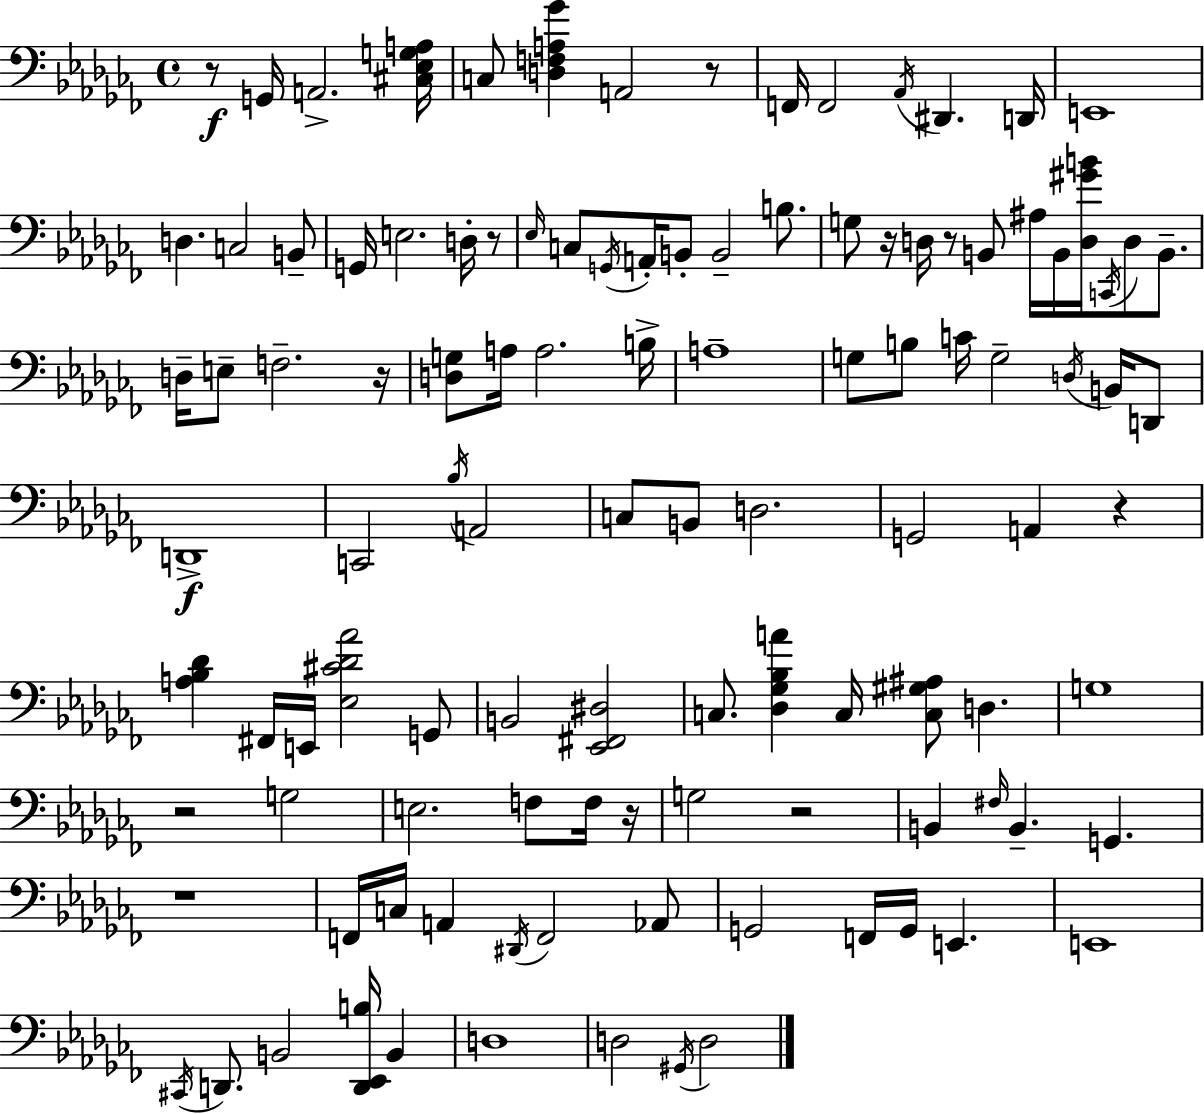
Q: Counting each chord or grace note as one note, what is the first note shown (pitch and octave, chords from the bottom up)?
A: G2